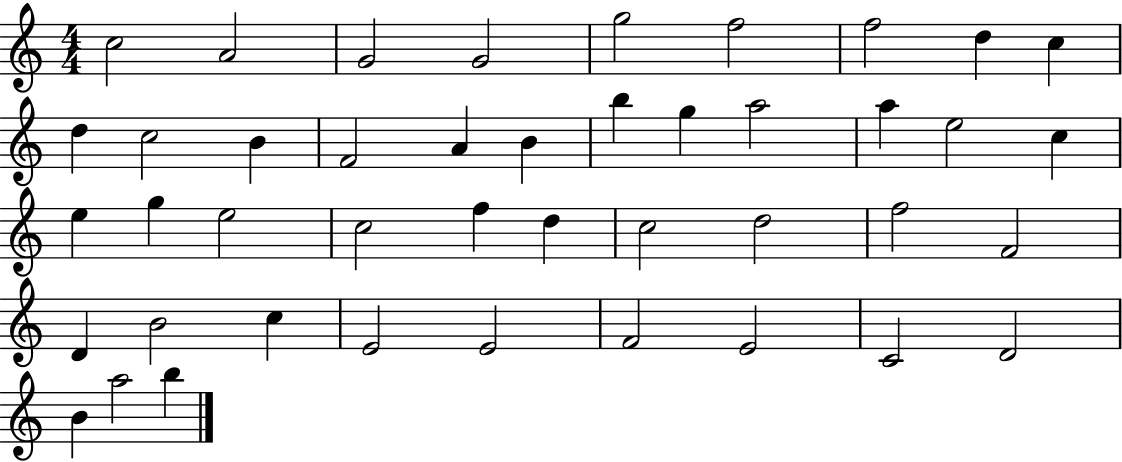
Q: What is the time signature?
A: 4/4